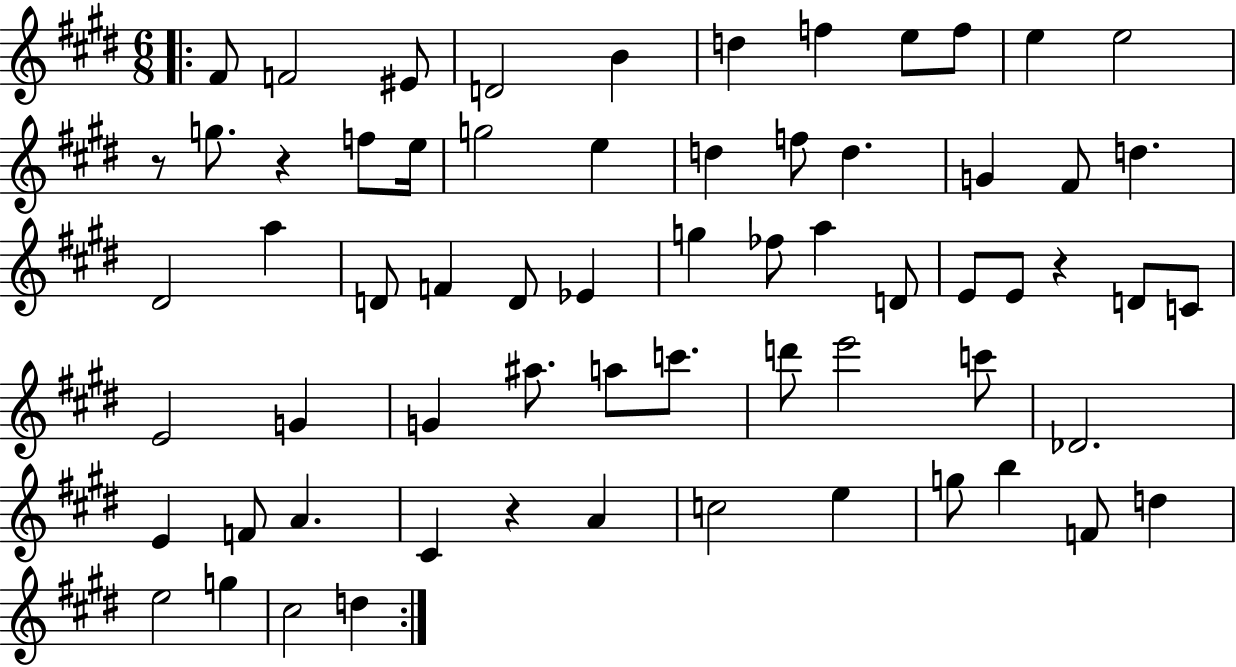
{
  \clef treble
  \numericTimeSignature
  \time 6/8
  \key e \major
  \repeat volta 2 { \bar ".|:" fis'8 f'2 eis'8 | d'2 b'4 | d''4 f''4 e''8 f''8 | e''4 e''2 | \break r8 g''8. r4 f''8 e''16 | g''2 e''4 | d''4 f''8 d''4. | g'4 fis'8 d''4. | \break dis'2 a''4 | d'8 f'4 d'8 ees'4 | g''4 fes''8 a''4 d'8 | e'8 e'8 r4 d'8 c'8 | \break e'2 g'4 | g'4 ais''8. a''8 c'''8. | d'''8 e'''2 c'''8 | des'2. | \break e'4 f'8 a'4. | cis'4 r4 a'4 | c''2 e''4 | g''8 b''4 f'8 d''4 | \break e''2 g''4 | cis''2 d''4 | }
}